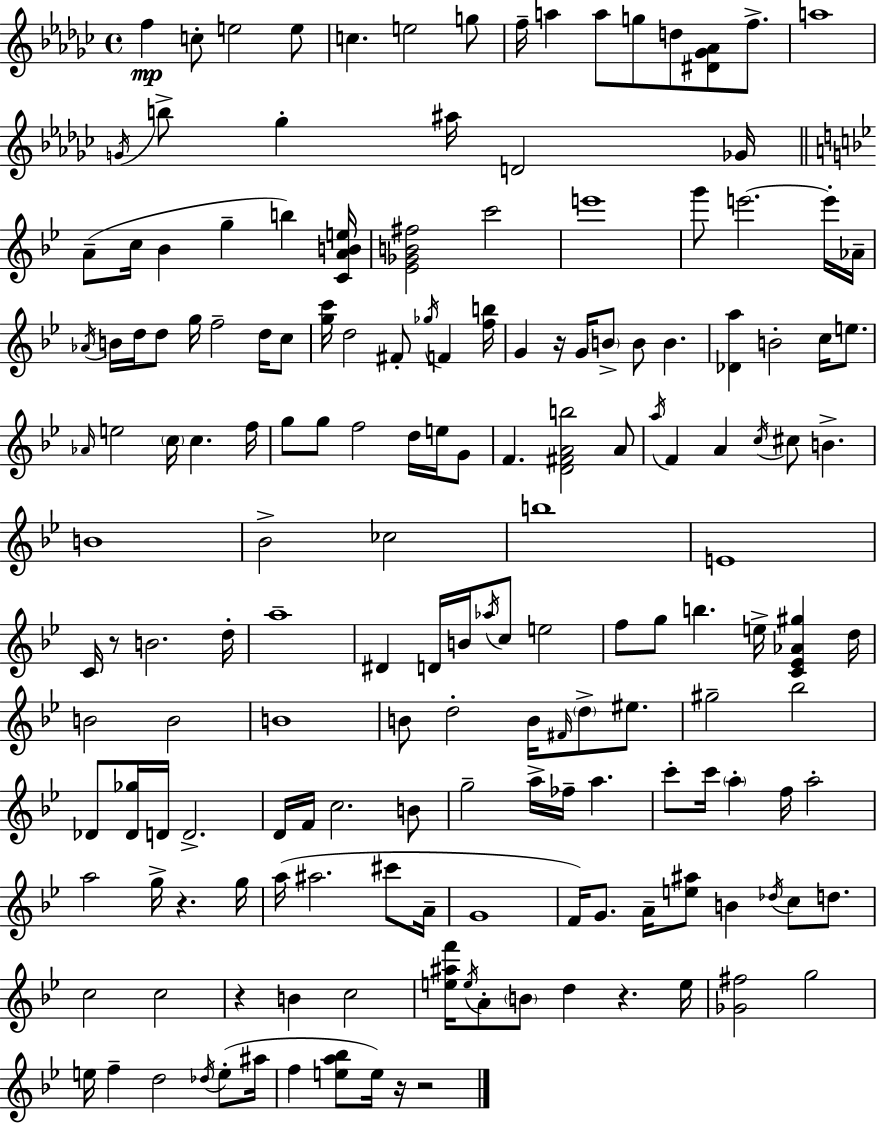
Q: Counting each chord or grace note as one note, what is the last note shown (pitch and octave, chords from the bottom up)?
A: E5